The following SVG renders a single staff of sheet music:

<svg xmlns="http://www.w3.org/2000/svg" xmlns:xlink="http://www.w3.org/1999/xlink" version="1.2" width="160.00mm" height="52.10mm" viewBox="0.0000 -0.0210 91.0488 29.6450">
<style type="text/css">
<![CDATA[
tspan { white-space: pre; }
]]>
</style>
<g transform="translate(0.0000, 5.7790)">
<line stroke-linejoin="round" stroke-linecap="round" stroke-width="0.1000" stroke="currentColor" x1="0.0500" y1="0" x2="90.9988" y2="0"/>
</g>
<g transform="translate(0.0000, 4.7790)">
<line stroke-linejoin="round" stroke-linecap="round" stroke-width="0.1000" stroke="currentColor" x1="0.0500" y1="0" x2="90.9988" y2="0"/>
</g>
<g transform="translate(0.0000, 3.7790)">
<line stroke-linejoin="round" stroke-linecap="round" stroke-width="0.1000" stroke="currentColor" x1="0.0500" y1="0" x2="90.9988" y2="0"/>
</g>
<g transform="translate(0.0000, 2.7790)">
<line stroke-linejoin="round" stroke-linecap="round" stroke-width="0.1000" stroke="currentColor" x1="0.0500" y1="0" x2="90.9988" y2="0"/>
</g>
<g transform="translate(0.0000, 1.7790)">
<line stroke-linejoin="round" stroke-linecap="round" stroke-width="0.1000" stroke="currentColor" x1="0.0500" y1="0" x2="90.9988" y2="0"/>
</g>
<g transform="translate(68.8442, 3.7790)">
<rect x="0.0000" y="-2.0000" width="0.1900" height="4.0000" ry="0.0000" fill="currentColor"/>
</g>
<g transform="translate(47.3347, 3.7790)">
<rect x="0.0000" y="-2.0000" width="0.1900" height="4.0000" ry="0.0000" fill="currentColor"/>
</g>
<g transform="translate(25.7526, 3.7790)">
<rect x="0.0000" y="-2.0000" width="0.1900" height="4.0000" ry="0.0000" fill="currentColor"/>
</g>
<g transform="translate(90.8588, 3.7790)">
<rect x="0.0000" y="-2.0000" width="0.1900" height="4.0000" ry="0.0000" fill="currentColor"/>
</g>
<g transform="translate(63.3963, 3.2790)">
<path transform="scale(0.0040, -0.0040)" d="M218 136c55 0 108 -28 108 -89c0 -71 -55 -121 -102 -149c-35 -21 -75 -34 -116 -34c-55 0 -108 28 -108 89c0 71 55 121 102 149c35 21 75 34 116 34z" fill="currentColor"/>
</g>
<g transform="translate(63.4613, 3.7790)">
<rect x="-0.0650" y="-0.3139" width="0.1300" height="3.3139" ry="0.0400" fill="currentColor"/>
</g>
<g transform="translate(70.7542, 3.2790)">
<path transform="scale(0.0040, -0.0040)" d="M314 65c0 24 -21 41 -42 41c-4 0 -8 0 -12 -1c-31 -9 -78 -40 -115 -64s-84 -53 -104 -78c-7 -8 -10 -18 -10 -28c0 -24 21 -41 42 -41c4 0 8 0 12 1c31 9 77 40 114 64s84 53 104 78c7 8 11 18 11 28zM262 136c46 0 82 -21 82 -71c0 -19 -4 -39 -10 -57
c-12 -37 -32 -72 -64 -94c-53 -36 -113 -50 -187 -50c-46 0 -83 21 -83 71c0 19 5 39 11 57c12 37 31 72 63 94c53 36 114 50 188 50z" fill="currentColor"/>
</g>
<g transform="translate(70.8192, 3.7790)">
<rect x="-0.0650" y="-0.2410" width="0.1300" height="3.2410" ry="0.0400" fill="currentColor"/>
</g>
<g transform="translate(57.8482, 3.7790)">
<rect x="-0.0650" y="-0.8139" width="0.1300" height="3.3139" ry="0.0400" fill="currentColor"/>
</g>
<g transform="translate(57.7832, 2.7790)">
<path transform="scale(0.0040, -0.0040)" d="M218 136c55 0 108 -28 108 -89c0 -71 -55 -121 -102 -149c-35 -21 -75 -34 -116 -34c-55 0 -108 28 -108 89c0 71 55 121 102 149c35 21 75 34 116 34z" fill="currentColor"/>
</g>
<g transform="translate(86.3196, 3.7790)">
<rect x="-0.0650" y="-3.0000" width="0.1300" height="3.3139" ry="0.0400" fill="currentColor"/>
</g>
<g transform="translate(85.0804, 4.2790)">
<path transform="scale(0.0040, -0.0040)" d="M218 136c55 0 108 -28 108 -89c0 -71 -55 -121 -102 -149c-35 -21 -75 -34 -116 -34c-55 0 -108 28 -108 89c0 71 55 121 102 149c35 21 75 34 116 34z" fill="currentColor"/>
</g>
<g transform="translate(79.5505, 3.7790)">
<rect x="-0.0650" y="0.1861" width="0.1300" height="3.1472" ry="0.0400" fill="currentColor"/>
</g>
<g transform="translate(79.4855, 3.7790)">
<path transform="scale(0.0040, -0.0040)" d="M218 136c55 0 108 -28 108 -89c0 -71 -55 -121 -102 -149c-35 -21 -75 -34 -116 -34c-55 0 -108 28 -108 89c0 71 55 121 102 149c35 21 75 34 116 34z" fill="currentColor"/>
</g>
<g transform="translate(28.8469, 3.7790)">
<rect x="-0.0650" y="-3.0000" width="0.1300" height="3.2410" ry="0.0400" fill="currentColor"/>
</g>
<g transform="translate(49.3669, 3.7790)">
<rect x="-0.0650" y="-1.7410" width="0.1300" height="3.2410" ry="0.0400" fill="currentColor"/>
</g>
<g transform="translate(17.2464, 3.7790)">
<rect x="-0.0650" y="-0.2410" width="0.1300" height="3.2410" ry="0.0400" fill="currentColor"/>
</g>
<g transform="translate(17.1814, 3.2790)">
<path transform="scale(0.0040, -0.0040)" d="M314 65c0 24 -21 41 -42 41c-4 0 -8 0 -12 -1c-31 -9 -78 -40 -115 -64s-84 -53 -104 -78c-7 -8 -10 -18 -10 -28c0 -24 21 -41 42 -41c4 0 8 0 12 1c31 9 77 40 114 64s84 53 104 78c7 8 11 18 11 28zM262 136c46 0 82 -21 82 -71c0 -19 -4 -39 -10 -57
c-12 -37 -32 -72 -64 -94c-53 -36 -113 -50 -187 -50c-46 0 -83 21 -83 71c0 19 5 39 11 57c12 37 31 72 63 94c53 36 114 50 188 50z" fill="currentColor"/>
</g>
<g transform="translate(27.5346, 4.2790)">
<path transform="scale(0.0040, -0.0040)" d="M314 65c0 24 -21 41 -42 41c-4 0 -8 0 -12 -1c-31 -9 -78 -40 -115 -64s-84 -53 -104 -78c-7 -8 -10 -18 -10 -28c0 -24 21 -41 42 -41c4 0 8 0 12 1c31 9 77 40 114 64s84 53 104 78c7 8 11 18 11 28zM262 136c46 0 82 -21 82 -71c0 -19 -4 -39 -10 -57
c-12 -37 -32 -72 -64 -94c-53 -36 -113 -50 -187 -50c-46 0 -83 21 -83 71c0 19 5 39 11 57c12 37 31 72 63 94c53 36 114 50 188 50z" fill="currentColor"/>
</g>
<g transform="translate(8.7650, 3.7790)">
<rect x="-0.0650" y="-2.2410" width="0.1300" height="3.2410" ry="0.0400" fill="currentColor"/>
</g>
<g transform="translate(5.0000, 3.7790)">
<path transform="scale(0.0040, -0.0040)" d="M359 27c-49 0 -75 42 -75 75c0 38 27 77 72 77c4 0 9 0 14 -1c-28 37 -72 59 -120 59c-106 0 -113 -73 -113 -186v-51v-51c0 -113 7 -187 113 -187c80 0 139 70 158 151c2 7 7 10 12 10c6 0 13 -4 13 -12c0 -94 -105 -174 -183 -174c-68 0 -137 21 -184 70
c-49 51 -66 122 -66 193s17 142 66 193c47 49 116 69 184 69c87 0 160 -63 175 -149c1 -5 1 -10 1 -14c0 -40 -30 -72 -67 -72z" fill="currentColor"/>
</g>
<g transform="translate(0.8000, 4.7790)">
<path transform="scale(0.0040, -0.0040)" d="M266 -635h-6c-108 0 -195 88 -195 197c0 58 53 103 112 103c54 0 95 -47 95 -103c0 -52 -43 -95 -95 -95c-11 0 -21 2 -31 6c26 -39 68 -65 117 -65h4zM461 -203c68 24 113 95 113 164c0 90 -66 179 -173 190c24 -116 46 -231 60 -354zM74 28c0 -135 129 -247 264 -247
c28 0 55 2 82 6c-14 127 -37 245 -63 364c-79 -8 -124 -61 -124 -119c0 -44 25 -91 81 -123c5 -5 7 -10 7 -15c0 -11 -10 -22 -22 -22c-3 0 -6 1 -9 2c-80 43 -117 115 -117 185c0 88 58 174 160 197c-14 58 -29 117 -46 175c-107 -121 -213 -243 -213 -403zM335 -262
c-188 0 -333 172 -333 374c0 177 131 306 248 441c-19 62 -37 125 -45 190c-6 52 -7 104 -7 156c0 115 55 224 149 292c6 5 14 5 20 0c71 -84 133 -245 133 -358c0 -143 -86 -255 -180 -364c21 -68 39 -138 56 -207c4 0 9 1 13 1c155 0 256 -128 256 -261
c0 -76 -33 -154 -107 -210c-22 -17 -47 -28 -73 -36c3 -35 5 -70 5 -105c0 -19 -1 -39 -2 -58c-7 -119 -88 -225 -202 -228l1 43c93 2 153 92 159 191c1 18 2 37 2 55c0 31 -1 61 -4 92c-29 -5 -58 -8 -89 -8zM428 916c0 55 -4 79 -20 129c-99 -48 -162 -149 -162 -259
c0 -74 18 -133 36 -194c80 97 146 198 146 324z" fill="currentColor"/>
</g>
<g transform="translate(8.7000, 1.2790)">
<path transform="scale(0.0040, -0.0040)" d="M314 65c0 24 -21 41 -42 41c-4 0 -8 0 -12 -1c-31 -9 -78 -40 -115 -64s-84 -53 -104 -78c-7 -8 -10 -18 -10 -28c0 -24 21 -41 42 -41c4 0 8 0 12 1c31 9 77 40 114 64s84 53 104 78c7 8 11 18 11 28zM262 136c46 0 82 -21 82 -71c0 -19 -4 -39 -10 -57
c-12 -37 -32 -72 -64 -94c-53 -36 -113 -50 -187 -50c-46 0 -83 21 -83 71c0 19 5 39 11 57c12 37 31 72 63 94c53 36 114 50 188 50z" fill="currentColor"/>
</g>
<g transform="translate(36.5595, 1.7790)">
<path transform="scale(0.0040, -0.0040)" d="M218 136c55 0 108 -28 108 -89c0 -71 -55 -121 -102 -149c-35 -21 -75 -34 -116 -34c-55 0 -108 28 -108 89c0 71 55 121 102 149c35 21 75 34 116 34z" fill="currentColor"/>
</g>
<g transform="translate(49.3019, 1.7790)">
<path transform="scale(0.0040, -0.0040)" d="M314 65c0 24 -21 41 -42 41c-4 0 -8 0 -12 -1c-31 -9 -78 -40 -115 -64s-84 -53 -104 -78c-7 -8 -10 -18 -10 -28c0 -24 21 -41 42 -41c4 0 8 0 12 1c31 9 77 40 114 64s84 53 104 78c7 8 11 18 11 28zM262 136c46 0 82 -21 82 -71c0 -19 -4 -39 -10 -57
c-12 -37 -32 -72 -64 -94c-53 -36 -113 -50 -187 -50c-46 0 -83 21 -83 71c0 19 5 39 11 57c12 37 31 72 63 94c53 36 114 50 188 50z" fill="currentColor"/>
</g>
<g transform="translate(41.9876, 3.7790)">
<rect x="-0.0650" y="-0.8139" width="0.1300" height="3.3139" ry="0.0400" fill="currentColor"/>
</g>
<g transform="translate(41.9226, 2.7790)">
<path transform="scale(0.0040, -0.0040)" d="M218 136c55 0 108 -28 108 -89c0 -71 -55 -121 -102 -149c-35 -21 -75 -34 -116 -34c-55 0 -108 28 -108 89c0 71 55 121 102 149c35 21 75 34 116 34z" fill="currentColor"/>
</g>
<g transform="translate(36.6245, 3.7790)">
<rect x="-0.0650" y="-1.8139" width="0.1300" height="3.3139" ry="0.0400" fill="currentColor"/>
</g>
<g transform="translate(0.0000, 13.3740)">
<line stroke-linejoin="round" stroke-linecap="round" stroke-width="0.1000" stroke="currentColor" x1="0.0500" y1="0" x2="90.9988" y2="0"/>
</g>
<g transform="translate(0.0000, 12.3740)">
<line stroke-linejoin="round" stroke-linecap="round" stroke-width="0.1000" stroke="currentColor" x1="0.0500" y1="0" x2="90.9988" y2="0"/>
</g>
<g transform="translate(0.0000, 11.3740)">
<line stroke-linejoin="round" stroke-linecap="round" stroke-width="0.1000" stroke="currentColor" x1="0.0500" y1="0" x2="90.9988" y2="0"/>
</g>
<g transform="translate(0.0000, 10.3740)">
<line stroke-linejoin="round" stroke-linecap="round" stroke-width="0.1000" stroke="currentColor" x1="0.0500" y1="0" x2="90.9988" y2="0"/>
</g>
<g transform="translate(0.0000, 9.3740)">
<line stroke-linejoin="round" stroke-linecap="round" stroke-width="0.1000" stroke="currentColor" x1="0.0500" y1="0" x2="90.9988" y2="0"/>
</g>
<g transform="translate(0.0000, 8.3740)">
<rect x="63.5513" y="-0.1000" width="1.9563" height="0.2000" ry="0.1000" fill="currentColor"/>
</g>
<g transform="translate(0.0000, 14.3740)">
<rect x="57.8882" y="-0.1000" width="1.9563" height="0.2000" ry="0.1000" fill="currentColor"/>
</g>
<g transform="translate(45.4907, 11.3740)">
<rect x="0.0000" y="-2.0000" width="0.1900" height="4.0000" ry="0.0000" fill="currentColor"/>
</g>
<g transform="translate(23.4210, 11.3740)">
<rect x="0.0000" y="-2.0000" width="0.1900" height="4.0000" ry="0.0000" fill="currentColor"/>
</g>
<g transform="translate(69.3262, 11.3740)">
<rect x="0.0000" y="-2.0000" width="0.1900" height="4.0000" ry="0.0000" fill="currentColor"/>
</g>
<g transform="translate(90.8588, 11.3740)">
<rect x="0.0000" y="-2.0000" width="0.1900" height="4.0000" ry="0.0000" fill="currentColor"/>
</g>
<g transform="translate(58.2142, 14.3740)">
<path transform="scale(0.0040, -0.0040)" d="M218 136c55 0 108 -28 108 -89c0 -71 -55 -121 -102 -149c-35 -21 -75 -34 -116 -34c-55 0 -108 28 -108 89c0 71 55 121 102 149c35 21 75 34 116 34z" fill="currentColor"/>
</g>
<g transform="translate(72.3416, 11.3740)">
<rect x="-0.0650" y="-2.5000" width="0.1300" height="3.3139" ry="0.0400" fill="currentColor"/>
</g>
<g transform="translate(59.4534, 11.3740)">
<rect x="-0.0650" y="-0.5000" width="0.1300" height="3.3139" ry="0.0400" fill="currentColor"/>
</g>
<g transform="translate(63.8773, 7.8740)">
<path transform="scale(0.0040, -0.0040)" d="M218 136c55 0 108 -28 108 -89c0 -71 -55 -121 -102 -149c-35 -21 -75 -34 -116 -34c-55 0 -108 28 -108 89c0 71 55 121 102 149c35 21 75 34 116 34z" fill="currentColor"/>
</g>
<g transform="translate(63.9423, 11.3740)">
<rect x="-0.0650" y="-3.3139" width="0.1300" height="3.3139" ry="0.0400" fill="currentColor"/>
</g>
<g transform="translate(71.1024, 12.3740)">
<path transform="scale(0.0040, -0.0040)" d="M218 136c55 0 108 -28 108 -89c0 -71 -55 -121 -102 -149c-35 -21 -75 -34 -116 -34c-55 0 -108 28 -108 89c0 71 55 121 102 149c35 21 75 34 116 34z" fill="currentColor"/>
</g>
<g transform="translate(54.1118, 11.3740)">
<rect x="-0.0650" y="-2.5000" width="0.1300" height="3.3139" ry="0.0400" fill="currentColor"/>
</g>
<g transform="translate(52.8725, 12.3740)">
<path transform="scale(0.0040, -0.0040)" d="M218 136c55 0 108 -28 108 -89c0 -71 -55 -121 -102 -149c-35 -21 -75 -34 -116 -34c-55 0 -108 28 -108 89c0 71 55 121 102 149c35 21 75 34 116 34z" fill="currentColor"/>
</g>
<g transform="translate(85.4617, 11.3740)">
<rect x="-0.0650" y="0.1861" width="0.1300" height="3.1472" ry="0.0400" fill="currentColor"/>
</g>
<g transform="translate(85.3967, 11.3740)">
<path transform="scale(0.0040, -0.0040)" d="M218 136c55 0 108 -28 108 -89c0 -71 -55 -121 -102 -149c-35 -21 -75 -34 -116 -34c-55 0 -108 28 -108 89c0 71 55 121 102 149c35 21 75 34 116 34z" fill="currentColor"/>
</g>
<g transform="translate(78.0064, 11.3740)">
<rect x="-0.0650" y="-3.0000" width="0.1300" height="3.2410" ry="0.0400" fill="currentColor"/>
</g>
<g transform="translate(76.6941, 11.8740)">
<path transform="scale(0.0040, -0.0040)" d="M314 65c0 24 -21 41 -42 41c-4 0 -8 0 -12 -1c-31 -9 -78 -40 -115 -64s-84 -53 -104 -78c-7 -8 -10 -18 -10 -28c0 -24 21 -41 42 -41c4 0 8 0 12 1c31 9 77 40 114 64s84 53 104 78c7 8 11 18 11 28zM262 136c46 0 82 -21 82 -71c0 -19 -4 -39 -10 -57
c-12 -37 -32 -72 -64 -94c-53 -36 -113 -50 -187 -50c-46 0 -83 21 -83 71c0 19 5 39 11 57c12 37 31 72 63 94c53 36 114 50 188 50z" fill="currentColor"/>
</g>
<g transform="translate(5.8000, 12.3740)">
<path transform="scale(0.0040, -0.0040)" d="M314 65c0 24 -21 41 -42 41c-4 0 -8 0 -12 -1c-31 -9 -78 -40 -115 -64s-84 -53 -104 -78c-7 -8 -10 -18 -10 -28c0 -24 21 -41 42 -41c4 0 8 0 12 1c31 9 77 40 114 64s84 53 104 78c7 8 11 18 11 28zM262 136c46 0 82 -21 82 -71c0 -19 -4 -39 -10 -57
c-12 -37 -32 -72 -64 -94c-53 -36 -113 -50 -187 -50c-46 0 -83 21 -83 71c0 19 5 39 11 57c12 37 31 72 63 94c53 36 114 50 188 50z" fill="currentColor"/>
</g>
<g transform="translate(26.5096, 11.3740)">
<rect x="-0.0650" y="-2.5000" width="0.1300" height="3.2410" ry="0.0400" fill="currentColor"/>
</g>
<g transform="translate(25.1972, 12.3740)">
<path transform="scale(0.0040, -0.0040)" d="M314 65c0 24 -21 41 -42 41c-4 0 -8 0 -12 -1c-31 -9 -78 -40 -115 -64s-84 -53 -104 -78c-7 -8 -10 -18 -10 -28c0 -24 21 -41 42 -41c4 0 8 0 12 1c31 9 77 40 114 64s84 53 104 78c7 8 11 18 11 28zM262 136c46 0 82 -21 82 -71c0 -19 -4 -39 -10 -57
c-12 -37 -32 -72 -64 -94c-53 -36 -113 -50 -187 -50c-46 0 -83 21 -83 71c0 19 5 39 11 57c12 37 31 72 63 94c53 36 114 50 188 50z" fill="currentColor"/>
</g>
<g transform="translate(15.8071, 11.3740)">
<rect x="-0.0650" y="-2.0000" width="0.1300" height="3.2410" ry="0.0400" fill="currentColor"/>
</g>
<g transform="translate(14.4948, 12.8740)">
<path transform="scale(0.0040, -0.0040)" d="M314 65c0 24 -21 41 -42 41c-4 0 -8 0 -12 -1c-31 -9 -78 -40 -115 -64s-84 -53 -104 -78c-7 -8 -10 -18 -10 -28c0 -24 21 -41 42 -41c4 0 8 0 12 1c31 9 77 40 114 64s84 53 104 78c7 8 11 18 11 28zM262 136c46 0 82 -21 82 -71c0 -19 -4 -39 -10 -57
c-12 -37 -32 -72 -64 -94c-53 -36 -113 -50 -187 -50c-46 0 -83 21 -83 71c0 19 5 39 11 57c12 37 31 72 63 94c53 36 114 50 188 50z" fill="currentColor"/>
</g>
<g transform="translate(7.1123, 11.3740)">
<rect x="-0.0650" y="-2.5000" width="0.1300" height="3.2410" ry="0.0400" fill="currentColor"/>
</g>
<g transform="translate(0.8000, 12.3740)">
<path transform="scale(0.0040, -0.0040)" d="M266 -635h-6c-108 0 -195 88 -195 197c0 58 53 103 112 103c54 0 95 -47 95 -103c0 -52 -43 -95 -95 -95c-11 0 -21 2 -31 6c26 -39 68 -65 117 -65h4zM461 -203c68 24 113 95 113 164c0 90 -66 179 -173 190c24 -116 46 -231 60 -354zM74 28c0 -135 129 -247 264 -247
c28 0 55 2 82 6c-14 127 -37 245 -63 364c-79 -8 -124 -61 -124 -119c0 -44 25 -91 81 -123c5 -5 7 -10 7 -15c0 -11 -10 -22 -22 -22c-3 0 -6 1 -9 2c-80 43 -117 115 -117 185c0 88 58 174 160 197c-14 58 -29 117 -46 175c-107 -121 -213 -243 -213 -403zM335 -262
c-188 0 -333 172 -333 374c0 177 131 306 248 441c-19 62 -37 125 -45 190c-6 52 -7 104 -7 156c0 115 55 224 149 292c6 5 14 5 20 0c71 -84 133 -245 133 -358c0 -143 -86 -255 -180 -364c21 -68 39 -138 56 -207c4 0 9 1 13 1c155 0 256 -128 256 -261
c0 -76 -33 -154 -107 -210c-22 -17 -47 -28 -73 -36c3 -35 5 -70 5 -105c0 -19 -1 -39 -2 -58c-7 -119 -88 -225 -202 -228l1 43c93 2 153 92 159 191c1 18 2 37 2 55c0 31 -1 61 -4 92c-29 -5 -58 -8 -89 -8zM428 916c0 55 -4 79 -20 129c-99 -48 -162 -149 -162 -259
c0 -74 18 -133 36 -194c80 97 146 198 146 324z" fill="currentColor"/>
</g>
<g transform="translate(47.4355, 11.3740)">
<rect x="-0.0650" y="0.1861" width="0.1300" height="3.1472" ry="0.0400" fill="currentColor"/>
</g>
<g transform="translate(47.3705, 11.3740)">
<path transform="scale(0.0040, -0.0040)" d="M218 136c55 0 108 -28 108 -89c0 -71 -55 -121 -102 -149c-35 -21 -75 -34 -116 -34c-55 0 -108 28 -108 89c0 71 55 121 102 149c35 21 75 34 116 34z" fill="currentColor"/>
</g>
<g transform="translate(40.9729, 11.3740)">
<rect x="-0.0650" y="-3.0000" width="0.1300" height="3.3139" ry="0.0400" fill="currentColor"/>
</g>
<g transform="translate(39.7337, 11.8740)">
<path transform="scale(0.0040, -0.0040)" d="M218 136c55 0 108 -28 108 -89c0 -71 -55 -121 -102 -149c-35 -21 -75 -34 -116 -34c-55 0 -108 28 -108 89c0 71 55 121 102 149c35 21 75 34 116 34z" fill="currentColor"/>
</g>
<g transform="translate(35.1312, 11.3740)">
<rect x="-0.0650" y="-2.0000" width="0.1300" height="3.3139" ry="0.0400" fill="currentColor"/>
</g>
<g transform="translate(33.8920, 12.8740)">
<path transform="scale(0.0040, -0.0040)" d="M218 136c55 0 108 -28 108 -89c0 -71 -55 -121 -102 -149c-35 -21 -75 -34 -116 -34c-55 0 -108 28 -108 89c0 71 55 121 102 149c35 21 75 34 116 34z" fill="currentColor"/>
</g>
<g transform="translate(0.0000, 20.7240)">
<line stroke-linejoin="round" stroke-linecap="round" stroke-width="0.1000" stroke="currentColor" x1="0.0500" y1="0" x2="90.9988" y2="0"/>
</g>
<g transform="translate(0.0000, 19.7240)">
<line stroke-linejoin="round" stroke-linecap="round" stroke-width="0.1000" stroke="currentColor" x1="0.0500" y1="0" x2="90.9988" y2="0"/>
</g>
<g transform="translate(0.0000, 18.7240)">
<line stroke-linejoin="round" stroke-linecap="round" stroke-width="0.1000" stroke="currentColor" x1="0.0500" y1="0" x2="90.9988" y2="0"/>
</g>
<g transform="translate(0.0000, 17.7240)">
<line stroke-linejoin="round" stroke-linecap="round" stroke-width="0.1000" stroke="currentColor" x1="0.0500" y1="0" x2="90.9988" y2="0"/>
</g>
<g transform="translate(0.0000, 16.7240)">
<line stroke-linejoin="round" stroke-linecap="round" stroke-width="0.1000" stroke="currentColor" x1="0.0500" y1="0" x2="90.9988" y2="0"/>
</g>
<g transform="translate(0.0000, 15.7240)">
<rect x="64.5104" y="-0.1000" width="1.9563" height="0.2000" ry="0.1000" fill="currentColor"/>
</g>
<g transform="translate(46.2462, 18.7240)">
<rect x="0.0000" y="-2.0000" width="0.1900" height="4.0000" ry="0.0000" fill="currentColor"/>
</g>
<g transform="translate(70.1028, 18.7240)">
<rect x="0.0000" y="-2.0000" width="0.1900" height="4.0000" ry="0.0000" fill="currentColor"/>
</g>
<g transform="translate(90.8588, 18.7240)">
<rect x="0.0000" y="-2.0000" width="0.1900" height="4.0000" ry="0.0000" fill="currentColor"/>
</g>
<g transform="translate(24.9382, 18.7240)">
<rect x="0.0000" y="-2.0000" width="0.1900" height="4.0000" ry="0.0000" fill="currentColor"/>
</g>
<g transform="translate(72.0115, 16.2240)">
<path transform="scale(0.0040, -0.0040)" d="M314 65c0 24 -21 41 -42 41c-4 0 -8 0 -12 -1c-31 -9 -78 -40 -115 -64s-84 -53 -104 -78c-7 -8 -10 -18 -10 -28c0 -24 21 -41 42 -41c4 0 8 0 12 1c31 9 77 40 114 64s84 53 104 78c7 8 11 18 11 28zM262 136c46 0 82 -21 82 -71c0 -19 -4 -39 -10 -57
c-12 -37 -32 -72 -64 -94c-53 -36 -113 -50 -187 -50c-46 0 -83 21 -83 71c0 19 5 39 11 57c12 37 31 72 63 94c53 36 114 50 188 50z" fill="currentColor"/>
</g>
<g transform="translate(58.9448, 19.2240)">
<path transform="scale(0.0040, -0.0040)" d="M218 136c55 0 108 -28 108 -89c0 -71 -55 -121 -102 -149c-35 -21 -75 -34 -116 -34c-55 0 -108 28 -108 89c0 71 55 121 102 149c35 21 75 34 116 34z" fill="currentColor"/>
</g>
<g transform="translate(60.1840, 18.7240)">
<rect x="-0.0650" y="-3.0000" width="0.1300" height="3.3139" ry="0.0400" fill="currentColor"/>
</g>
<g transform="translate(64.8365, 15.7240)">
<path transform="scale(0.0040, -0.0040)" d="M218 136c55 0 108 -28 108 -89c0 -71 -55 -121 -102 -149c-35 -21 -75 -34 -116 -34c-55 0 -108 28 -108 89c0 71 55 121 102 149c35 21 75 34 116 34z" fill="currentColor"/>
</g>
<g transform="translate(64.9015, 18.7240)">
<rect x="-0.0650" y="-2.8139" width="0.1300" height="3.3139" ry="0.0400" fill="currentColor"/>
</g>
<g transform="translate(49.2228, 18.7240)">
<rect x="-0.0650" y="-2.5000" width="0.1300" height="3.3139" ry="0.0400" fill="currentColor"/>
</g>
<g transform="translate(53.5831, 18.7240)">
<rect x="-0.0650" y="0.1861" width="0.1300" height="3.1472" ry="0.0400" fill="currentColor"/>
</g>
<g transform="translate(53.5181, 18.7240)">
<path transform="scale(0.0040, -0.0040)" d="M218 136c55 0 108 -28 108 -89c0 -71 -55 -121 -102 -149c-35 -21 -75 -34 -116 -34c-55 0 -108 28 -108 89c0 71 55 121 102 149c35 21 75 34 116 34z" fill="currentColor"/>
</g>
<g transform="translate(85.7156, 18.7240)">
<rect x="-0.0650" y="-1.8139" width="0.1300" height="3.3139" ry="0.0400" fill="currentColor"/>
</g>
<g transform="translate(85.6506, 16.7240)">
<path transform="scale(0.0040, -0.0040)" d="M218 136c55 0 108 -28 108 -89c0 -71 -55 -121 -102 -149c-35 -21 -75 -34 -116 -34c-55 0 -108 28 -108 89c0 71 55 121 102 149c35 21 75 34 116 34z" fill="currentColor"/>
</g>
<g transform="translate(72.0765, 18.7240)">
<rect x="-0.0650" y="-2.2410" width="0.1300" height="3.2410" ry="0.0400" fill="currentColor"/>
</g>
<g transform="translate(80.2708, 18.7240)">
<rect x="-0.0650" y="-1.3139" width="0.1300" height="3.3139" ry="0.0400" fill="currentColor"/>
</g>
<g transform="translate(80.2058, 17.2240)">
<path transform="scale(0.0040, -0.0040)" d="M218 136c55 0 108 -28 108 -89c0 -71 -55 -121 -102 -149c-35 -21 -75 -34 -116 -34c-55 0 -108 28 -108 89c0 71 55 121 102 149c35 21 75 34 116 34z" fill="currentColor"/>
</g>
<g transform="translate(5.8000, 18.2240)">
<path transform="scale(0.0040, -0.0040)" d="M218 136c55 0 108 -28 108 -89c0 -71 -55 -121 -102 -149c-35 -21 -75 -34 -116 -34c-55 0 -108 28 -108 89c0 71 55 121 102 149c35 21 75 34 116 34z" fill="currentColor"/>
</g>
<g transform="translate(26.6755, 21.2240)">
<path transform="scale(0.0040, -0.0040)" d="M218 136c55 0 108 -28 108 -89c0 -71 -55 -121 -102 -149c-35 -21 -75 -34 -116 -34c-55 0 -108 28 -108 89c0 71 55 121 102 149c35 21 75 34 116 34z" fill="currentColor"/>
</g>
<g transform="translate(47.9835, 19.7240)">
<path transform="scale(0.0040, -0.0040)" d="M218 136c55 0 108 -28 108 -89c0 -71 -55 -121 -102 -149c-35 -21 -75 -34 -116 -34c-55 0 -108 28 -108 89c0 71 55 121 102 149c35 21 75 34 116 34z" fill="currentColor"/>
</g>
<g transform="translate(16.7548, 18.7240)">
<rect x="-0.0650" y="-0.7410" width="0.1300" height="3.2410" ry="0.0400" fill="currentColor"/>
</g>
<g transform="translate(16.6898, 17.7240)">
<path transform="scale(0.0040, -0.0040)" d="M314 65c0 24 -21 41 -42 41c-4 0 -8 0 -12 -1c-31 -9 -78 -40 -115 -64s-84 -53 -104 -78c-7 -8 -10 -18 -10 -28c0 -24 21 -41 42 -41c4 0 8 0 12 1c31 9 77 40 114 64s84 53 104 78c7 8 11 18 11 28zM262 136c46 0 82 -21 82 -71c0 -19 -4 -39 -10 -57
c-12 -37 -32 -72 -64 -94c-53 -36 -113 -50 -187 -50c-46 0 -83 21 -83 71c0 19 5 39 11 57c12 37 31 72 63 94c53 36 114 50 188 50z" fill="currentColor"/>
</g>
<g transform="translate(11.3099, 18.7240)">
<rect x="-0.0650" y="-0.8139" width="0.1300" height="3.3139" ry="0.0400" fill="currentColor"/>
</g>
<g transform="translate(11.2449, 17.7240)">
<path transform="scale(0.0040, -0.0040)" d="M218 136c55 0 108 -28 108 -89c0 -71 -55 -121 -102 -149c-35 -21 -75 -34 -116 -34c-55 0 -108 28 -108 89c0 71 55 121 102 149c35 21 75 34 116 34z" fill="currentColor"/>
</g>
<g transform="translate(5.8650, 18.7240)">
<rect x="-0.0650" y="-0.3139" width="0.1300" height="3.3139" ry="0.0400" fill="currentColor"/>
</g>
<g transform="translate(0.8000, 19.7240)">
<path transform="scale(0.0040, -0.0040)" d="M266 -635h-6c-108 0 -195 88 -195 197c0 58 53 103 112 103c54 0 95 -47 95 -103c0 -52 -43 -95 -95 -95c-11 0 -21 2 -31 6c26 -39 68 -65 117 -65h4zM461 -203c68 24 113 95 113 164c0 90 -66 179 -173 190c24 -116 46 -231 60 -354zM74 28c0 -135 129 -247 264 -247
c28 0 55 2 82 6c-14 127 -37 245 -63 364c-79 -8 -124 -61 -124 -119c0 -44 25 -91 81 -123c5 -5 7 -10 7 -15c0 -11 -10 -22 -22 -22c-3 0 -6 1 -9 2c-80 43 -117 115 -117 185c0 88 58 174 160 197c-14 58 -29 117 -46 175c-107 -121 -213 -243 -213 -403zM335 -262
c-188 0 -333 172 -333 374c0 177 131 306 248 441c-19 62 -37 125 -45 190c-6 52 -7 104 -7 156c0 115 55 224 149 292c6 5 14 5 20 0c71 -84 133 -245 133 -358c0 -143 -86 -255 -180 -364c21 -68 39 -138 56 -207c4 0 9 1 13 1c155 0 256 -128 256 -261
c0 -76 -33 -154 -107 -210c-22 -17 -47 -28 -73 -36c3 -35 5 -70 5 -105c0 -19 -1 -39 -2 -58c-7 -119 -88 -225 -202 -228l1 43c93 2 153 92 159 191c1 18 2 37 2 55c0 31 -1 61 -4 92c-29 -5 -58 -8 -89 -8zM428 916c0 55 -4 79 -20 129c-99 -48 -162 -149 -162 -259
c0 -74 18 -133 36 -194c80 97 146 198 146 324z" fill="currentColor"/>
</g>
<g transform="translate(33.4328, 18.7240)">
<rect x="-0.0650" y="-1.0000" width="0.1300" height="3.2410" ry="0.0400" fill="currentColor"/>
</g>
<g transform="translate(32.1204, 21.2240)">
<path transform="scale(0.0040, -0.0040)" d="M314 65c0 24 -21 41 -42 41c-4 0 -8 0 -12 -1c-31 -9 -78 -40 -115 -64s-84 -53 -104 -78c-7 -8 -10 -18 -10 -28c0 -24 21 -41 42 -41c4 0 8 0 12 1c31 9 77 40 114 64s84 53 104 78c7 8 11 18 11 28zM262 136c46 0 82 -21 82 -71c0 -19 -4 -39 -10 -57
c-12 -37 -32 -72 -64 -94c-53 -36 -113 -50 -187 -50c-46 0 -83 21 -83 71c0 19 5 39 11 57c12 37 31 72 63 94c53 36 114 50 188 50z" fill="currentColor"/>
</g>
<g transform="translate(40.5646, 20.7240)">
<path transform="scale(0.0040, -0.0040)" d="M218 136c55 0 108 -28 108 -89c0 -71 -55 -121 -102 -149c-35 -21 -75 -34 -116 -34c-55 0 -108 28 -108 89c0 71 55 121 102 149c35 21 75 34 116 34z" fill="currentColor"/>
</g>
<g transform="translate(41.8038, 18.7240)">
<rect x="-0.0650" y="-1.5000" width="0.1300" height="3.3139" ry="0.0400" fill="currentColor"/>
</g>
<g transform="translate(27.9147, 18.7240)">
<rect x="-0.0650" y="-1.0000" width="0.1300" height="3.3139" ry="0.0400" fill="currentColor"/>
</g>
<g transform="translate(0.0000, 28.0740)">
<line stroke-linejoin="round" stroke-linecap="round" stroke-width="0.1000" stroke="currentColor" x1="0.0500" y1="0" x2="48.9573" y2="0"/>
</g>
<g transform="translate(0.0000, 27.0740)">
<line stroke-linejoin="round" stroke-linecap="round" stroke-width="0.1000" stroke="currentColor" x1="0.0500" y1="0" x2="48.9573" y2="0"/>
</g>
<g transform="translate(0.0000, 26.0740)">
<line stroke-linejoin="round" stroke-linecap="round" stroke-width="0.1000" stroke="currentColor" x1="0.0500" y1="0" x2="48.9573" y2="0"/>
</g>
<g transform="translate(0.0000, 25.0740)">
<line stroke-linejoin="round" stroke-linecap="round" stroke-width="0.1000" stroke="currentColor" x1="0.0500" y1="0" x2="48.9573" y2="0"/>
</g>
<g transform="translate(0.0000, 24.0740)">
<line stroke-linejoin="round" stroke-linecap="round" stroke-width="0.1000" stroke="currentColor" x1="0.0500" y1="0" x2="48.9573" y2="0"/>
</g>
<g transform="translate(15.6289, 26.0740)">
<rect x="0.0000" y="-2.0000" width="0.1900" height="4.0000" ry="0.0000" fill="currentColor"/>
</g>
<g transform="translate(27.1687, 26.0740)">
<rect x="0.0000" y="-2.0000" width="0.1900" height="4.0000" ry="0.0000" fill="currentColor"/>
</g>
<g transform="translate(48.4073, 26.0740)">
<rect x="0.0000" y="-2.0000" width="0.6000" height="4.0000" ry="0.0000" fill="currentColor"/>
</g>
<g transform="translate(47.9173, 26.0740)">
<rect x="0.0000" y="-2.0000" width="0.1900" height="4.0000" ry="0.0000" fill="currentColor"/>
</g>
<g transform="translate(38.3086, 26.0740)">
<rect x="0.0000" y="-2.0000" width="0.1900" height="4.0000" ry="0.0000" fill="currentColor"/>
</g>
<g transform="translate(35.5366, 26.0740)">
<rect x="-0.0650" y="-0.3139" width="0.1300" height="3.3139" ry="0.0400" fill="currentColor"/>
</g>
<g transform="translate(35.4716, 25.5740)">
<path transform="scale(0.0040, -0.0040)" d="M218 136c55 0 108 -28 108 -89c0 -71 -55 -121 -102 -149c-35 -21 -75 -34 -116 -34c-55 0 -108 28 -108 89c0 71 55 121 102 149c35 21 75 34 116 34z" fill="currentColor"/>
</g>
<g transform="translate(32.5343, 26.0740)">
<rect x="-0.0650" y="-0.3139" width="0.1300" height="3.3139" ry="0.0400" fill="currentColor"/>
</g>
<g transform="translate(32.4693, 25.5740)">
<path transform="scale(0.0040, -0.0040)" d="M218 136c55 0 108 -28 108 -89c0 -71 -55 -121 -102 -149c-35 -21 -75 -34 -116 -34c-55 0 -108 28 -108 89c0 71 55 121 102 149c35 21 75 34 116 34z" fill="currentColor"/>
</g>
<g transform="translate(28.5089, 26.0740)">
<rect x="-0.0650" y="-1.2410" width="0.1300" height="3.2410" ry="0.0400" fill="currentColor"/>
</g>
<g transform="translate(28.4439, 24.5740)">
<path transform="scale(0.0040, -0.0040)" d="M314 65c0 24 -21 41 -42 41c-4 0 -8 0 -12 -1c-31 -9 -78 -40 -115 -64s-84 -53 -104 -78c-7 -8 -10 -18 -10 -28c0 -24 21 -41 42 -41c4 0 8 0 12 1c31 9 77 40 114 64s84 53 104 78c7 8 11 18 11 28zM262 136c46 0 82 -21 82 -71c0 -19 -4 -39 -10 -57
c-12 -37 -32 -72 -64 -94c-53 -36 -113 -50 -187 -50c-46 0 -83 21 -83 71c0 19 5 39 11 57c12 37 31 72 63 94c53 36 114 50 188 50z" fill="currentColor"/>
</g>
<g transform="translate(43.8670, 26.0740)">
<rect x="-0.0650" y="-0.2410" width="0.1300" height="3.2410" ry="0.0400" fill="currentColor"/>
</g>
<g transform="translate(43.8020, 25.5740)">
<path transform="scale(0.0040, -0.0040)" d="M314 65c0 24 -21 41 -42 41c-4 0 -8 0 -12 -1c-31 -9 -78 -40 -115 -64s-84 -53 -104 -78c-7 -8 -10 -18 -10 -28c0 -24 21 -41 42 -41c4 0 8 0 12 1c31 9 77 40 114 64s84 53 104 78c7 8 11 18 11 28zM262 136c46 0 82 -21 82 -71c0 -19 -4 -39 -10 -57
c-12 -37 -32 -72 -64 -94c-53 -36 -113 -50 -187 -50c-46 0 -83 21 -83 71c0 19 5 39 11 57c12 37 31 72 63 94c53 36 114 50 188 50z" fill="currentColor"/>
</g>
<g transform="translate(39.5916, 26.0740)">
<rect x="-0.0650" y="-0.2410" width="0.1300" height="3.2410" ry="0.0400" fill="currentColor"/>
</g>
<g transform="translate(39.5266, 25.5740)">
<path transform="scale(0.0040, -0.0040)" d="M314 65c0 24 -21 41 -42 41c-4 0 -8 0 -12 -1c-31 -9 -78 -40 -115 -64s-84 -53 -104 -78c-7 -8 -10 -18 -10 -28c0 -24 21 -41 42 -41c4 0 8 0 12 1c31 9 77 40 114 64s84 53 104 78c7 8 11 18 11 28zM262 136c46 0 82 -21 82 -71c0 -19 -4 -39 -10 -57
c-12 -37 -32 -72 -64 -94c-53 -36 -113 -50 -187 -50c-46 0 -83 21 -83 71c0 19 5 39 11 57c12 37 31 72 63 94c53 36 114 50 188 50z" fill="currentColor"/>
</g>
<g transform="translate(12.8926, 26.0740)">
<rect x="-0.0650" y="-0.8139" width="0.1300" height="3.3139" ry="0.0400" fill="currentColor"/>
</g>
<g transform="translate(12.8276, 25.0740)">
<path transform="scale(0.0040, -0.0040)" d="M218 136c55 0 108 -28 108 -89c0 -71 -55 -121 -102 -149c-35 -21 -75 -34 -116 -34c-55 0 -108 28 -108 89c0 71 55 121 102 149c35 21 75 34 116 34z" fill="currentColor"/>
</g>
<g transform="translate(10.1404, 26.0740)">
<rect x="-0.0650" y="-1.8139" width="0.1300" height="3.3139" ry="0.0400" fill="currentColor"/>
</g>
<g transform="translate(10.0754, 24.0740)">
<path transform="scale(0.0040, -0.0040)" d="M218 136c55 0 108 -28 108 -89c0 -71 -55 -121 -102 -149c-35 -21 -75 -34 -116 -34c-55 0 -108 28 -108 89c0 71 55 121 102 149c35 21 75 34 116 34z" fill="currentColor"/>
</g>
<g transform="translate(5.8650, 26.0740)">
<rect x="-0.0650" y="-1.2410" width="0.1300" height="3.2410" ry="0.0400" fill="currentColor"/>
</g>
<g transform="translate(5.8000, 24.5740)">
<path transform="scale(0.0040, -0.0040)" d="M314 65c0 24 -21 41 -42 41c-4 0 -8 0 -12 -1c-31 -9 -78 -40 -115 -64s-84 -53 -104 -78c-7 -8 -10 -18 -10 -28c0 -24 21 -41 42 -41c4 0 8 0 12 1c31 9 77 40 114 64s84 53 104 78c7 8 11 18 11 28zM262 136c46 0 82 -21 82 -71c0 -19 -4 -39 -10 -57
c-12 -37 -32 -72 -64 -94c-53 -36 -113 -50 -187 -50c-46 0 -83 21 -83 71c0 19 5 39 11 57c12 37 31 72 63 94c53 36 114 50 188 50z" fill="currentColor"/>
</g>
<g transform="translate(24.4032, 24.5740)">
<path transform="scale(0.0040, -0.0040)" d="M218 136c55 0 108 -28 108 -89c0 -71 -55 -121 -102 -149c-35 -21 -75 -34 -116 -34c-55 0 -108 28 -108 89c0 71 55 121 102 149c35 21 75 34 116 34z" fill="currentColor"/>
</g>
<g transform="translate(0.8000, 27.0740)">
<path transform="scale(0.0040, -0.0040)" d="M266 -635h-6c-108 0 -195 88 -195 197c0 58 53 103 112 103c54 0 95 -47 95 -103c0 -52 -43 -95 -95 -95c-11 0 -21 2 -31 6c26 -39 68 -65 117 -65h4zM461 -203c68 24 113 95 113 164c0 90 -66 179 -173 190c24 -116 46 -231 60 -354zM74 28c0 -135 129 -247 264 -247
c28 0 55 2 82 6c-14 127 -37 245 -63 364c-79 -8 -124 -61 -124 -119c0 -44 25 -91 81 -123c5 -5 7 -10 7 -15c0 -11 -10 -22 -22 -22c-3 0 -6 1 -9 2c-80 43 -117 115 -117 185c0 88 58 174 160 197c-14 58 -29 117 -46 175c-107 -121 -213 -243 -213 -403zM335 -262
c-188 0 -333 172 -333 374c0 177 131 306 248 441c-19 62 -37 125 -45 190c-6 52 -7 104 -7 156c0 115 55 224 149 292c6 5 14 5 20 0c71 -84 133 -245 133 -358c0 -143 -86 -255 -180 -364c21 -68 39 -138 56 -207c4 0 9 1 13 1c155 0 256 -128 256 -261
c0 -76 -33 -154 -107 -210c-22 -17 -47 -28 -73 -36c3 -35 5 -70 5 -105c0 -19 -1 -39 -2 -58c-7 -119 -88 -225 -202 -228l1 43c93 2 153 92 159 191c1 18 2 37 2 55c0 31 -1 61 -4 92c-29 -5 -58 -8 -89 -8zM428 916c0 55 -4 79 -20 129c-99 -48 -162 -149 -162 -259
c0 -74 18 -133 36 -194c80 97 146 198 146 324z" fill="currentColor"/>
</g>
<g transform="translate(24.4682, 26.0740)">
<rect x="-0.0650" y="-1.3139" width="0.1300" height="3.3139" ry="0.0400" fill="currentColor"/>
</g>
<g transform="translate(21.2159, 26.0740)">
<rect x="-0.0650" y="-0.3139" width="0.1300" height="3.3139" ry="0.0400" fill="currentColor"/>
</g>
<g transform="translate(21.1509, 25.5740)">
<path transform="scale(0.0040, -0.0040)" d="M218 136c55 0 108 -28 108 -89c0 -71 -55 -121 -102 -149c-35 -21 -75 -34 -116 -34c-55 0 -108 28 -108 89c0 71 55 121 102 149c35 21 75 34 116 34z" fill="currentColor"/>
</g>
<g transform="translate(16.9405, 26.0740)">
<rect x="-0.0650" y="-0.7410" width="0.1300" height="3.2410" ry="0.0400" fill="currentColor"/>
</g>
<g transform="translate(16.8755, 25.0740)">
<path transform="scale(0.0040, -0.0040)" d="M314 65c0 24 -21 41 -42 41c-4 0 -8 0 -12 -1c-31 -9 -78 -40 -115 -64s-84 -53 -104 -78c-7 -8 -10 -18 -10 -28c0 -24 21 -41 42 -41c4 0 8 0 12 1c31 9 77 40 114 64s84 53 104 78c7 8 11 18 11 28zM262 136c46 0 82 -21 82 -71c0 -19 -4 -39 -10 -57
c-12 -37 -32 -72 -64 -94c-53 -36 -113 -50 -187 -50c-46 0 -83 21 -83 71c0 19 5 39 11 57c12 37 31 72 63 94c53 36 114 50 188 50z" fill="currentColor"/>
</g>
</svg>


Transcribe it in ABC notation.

X:1
T:
M:C
L:1/8
K:C
g4 c4 | A4 f2 d2 | f4 d2 c2 | c4 B2 A2 |
G4 F4 | G4 F2 A2 | B2 G2 C2 b2 | G2 A4 B2 |
c2 d2 d4 | D2 D4 E2 | G2 B2 A2 a2 | g4 e2 f2 |
e4 f2 d2 | d4 c2 e2 | e4 c2 c2 | c4 c4 |]